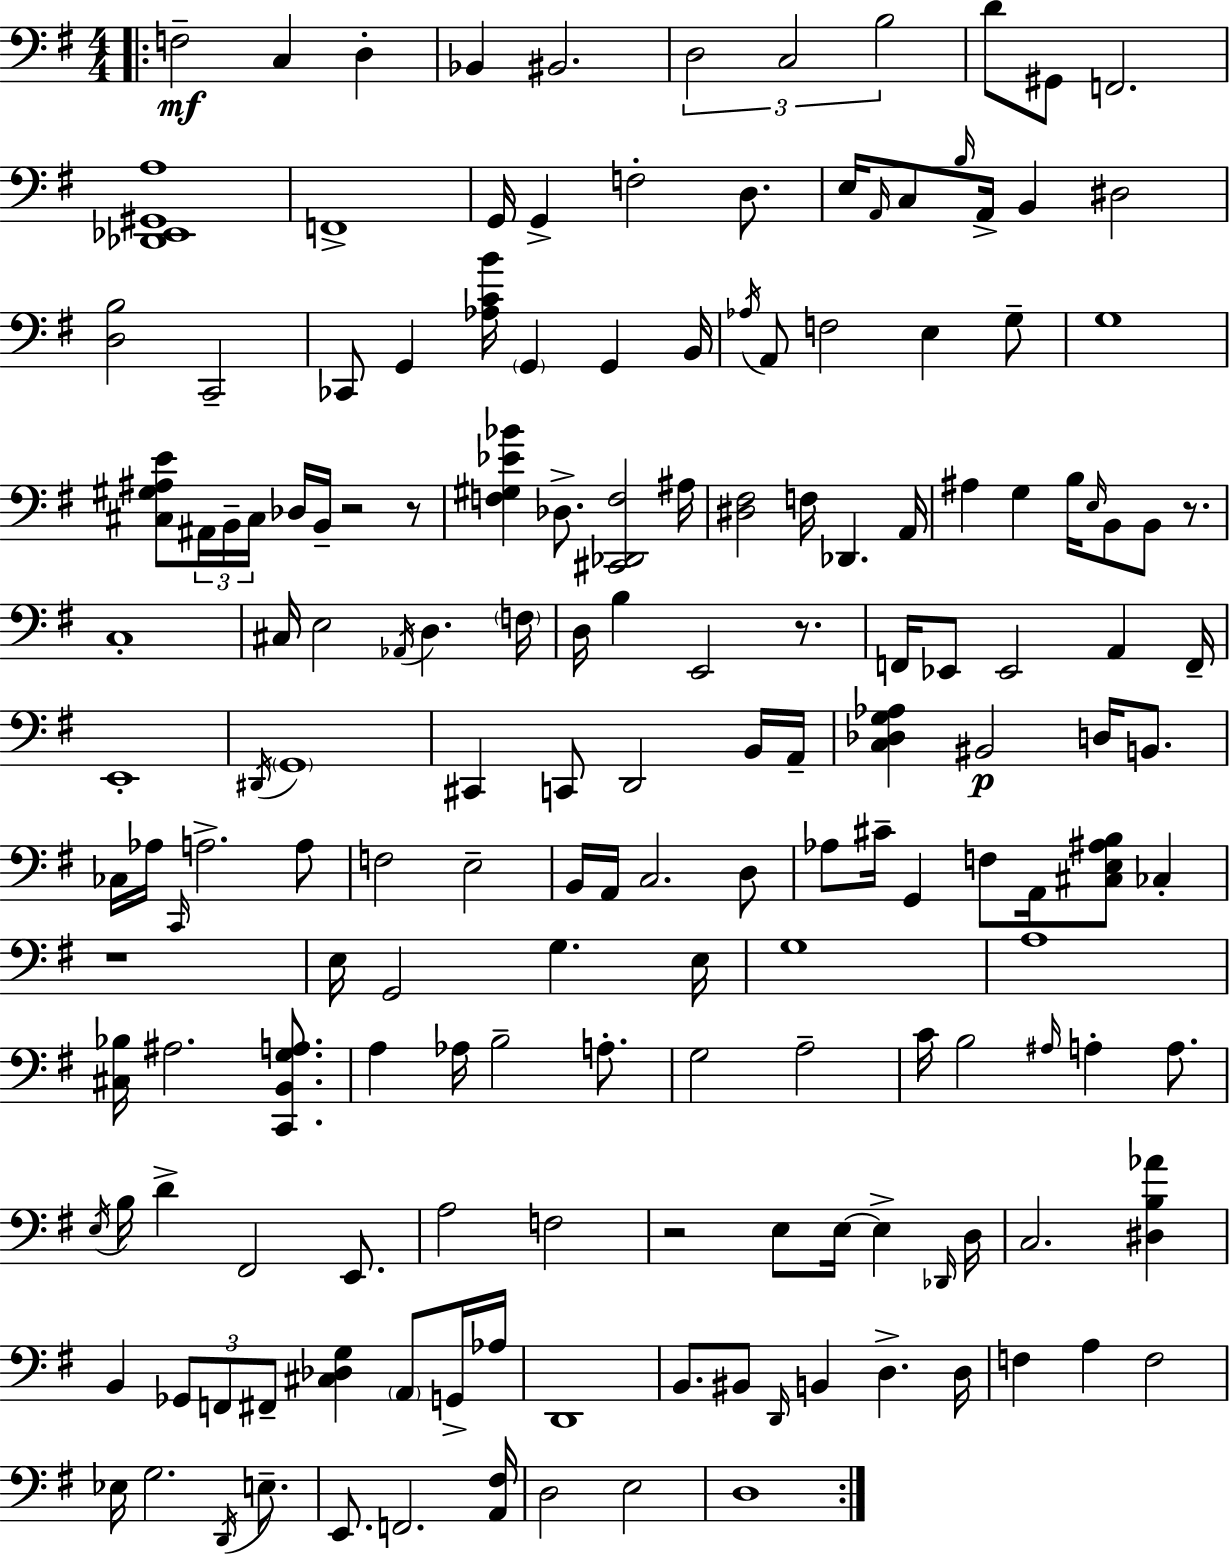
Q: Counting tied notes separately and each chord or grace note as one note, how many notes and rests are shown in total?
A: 170